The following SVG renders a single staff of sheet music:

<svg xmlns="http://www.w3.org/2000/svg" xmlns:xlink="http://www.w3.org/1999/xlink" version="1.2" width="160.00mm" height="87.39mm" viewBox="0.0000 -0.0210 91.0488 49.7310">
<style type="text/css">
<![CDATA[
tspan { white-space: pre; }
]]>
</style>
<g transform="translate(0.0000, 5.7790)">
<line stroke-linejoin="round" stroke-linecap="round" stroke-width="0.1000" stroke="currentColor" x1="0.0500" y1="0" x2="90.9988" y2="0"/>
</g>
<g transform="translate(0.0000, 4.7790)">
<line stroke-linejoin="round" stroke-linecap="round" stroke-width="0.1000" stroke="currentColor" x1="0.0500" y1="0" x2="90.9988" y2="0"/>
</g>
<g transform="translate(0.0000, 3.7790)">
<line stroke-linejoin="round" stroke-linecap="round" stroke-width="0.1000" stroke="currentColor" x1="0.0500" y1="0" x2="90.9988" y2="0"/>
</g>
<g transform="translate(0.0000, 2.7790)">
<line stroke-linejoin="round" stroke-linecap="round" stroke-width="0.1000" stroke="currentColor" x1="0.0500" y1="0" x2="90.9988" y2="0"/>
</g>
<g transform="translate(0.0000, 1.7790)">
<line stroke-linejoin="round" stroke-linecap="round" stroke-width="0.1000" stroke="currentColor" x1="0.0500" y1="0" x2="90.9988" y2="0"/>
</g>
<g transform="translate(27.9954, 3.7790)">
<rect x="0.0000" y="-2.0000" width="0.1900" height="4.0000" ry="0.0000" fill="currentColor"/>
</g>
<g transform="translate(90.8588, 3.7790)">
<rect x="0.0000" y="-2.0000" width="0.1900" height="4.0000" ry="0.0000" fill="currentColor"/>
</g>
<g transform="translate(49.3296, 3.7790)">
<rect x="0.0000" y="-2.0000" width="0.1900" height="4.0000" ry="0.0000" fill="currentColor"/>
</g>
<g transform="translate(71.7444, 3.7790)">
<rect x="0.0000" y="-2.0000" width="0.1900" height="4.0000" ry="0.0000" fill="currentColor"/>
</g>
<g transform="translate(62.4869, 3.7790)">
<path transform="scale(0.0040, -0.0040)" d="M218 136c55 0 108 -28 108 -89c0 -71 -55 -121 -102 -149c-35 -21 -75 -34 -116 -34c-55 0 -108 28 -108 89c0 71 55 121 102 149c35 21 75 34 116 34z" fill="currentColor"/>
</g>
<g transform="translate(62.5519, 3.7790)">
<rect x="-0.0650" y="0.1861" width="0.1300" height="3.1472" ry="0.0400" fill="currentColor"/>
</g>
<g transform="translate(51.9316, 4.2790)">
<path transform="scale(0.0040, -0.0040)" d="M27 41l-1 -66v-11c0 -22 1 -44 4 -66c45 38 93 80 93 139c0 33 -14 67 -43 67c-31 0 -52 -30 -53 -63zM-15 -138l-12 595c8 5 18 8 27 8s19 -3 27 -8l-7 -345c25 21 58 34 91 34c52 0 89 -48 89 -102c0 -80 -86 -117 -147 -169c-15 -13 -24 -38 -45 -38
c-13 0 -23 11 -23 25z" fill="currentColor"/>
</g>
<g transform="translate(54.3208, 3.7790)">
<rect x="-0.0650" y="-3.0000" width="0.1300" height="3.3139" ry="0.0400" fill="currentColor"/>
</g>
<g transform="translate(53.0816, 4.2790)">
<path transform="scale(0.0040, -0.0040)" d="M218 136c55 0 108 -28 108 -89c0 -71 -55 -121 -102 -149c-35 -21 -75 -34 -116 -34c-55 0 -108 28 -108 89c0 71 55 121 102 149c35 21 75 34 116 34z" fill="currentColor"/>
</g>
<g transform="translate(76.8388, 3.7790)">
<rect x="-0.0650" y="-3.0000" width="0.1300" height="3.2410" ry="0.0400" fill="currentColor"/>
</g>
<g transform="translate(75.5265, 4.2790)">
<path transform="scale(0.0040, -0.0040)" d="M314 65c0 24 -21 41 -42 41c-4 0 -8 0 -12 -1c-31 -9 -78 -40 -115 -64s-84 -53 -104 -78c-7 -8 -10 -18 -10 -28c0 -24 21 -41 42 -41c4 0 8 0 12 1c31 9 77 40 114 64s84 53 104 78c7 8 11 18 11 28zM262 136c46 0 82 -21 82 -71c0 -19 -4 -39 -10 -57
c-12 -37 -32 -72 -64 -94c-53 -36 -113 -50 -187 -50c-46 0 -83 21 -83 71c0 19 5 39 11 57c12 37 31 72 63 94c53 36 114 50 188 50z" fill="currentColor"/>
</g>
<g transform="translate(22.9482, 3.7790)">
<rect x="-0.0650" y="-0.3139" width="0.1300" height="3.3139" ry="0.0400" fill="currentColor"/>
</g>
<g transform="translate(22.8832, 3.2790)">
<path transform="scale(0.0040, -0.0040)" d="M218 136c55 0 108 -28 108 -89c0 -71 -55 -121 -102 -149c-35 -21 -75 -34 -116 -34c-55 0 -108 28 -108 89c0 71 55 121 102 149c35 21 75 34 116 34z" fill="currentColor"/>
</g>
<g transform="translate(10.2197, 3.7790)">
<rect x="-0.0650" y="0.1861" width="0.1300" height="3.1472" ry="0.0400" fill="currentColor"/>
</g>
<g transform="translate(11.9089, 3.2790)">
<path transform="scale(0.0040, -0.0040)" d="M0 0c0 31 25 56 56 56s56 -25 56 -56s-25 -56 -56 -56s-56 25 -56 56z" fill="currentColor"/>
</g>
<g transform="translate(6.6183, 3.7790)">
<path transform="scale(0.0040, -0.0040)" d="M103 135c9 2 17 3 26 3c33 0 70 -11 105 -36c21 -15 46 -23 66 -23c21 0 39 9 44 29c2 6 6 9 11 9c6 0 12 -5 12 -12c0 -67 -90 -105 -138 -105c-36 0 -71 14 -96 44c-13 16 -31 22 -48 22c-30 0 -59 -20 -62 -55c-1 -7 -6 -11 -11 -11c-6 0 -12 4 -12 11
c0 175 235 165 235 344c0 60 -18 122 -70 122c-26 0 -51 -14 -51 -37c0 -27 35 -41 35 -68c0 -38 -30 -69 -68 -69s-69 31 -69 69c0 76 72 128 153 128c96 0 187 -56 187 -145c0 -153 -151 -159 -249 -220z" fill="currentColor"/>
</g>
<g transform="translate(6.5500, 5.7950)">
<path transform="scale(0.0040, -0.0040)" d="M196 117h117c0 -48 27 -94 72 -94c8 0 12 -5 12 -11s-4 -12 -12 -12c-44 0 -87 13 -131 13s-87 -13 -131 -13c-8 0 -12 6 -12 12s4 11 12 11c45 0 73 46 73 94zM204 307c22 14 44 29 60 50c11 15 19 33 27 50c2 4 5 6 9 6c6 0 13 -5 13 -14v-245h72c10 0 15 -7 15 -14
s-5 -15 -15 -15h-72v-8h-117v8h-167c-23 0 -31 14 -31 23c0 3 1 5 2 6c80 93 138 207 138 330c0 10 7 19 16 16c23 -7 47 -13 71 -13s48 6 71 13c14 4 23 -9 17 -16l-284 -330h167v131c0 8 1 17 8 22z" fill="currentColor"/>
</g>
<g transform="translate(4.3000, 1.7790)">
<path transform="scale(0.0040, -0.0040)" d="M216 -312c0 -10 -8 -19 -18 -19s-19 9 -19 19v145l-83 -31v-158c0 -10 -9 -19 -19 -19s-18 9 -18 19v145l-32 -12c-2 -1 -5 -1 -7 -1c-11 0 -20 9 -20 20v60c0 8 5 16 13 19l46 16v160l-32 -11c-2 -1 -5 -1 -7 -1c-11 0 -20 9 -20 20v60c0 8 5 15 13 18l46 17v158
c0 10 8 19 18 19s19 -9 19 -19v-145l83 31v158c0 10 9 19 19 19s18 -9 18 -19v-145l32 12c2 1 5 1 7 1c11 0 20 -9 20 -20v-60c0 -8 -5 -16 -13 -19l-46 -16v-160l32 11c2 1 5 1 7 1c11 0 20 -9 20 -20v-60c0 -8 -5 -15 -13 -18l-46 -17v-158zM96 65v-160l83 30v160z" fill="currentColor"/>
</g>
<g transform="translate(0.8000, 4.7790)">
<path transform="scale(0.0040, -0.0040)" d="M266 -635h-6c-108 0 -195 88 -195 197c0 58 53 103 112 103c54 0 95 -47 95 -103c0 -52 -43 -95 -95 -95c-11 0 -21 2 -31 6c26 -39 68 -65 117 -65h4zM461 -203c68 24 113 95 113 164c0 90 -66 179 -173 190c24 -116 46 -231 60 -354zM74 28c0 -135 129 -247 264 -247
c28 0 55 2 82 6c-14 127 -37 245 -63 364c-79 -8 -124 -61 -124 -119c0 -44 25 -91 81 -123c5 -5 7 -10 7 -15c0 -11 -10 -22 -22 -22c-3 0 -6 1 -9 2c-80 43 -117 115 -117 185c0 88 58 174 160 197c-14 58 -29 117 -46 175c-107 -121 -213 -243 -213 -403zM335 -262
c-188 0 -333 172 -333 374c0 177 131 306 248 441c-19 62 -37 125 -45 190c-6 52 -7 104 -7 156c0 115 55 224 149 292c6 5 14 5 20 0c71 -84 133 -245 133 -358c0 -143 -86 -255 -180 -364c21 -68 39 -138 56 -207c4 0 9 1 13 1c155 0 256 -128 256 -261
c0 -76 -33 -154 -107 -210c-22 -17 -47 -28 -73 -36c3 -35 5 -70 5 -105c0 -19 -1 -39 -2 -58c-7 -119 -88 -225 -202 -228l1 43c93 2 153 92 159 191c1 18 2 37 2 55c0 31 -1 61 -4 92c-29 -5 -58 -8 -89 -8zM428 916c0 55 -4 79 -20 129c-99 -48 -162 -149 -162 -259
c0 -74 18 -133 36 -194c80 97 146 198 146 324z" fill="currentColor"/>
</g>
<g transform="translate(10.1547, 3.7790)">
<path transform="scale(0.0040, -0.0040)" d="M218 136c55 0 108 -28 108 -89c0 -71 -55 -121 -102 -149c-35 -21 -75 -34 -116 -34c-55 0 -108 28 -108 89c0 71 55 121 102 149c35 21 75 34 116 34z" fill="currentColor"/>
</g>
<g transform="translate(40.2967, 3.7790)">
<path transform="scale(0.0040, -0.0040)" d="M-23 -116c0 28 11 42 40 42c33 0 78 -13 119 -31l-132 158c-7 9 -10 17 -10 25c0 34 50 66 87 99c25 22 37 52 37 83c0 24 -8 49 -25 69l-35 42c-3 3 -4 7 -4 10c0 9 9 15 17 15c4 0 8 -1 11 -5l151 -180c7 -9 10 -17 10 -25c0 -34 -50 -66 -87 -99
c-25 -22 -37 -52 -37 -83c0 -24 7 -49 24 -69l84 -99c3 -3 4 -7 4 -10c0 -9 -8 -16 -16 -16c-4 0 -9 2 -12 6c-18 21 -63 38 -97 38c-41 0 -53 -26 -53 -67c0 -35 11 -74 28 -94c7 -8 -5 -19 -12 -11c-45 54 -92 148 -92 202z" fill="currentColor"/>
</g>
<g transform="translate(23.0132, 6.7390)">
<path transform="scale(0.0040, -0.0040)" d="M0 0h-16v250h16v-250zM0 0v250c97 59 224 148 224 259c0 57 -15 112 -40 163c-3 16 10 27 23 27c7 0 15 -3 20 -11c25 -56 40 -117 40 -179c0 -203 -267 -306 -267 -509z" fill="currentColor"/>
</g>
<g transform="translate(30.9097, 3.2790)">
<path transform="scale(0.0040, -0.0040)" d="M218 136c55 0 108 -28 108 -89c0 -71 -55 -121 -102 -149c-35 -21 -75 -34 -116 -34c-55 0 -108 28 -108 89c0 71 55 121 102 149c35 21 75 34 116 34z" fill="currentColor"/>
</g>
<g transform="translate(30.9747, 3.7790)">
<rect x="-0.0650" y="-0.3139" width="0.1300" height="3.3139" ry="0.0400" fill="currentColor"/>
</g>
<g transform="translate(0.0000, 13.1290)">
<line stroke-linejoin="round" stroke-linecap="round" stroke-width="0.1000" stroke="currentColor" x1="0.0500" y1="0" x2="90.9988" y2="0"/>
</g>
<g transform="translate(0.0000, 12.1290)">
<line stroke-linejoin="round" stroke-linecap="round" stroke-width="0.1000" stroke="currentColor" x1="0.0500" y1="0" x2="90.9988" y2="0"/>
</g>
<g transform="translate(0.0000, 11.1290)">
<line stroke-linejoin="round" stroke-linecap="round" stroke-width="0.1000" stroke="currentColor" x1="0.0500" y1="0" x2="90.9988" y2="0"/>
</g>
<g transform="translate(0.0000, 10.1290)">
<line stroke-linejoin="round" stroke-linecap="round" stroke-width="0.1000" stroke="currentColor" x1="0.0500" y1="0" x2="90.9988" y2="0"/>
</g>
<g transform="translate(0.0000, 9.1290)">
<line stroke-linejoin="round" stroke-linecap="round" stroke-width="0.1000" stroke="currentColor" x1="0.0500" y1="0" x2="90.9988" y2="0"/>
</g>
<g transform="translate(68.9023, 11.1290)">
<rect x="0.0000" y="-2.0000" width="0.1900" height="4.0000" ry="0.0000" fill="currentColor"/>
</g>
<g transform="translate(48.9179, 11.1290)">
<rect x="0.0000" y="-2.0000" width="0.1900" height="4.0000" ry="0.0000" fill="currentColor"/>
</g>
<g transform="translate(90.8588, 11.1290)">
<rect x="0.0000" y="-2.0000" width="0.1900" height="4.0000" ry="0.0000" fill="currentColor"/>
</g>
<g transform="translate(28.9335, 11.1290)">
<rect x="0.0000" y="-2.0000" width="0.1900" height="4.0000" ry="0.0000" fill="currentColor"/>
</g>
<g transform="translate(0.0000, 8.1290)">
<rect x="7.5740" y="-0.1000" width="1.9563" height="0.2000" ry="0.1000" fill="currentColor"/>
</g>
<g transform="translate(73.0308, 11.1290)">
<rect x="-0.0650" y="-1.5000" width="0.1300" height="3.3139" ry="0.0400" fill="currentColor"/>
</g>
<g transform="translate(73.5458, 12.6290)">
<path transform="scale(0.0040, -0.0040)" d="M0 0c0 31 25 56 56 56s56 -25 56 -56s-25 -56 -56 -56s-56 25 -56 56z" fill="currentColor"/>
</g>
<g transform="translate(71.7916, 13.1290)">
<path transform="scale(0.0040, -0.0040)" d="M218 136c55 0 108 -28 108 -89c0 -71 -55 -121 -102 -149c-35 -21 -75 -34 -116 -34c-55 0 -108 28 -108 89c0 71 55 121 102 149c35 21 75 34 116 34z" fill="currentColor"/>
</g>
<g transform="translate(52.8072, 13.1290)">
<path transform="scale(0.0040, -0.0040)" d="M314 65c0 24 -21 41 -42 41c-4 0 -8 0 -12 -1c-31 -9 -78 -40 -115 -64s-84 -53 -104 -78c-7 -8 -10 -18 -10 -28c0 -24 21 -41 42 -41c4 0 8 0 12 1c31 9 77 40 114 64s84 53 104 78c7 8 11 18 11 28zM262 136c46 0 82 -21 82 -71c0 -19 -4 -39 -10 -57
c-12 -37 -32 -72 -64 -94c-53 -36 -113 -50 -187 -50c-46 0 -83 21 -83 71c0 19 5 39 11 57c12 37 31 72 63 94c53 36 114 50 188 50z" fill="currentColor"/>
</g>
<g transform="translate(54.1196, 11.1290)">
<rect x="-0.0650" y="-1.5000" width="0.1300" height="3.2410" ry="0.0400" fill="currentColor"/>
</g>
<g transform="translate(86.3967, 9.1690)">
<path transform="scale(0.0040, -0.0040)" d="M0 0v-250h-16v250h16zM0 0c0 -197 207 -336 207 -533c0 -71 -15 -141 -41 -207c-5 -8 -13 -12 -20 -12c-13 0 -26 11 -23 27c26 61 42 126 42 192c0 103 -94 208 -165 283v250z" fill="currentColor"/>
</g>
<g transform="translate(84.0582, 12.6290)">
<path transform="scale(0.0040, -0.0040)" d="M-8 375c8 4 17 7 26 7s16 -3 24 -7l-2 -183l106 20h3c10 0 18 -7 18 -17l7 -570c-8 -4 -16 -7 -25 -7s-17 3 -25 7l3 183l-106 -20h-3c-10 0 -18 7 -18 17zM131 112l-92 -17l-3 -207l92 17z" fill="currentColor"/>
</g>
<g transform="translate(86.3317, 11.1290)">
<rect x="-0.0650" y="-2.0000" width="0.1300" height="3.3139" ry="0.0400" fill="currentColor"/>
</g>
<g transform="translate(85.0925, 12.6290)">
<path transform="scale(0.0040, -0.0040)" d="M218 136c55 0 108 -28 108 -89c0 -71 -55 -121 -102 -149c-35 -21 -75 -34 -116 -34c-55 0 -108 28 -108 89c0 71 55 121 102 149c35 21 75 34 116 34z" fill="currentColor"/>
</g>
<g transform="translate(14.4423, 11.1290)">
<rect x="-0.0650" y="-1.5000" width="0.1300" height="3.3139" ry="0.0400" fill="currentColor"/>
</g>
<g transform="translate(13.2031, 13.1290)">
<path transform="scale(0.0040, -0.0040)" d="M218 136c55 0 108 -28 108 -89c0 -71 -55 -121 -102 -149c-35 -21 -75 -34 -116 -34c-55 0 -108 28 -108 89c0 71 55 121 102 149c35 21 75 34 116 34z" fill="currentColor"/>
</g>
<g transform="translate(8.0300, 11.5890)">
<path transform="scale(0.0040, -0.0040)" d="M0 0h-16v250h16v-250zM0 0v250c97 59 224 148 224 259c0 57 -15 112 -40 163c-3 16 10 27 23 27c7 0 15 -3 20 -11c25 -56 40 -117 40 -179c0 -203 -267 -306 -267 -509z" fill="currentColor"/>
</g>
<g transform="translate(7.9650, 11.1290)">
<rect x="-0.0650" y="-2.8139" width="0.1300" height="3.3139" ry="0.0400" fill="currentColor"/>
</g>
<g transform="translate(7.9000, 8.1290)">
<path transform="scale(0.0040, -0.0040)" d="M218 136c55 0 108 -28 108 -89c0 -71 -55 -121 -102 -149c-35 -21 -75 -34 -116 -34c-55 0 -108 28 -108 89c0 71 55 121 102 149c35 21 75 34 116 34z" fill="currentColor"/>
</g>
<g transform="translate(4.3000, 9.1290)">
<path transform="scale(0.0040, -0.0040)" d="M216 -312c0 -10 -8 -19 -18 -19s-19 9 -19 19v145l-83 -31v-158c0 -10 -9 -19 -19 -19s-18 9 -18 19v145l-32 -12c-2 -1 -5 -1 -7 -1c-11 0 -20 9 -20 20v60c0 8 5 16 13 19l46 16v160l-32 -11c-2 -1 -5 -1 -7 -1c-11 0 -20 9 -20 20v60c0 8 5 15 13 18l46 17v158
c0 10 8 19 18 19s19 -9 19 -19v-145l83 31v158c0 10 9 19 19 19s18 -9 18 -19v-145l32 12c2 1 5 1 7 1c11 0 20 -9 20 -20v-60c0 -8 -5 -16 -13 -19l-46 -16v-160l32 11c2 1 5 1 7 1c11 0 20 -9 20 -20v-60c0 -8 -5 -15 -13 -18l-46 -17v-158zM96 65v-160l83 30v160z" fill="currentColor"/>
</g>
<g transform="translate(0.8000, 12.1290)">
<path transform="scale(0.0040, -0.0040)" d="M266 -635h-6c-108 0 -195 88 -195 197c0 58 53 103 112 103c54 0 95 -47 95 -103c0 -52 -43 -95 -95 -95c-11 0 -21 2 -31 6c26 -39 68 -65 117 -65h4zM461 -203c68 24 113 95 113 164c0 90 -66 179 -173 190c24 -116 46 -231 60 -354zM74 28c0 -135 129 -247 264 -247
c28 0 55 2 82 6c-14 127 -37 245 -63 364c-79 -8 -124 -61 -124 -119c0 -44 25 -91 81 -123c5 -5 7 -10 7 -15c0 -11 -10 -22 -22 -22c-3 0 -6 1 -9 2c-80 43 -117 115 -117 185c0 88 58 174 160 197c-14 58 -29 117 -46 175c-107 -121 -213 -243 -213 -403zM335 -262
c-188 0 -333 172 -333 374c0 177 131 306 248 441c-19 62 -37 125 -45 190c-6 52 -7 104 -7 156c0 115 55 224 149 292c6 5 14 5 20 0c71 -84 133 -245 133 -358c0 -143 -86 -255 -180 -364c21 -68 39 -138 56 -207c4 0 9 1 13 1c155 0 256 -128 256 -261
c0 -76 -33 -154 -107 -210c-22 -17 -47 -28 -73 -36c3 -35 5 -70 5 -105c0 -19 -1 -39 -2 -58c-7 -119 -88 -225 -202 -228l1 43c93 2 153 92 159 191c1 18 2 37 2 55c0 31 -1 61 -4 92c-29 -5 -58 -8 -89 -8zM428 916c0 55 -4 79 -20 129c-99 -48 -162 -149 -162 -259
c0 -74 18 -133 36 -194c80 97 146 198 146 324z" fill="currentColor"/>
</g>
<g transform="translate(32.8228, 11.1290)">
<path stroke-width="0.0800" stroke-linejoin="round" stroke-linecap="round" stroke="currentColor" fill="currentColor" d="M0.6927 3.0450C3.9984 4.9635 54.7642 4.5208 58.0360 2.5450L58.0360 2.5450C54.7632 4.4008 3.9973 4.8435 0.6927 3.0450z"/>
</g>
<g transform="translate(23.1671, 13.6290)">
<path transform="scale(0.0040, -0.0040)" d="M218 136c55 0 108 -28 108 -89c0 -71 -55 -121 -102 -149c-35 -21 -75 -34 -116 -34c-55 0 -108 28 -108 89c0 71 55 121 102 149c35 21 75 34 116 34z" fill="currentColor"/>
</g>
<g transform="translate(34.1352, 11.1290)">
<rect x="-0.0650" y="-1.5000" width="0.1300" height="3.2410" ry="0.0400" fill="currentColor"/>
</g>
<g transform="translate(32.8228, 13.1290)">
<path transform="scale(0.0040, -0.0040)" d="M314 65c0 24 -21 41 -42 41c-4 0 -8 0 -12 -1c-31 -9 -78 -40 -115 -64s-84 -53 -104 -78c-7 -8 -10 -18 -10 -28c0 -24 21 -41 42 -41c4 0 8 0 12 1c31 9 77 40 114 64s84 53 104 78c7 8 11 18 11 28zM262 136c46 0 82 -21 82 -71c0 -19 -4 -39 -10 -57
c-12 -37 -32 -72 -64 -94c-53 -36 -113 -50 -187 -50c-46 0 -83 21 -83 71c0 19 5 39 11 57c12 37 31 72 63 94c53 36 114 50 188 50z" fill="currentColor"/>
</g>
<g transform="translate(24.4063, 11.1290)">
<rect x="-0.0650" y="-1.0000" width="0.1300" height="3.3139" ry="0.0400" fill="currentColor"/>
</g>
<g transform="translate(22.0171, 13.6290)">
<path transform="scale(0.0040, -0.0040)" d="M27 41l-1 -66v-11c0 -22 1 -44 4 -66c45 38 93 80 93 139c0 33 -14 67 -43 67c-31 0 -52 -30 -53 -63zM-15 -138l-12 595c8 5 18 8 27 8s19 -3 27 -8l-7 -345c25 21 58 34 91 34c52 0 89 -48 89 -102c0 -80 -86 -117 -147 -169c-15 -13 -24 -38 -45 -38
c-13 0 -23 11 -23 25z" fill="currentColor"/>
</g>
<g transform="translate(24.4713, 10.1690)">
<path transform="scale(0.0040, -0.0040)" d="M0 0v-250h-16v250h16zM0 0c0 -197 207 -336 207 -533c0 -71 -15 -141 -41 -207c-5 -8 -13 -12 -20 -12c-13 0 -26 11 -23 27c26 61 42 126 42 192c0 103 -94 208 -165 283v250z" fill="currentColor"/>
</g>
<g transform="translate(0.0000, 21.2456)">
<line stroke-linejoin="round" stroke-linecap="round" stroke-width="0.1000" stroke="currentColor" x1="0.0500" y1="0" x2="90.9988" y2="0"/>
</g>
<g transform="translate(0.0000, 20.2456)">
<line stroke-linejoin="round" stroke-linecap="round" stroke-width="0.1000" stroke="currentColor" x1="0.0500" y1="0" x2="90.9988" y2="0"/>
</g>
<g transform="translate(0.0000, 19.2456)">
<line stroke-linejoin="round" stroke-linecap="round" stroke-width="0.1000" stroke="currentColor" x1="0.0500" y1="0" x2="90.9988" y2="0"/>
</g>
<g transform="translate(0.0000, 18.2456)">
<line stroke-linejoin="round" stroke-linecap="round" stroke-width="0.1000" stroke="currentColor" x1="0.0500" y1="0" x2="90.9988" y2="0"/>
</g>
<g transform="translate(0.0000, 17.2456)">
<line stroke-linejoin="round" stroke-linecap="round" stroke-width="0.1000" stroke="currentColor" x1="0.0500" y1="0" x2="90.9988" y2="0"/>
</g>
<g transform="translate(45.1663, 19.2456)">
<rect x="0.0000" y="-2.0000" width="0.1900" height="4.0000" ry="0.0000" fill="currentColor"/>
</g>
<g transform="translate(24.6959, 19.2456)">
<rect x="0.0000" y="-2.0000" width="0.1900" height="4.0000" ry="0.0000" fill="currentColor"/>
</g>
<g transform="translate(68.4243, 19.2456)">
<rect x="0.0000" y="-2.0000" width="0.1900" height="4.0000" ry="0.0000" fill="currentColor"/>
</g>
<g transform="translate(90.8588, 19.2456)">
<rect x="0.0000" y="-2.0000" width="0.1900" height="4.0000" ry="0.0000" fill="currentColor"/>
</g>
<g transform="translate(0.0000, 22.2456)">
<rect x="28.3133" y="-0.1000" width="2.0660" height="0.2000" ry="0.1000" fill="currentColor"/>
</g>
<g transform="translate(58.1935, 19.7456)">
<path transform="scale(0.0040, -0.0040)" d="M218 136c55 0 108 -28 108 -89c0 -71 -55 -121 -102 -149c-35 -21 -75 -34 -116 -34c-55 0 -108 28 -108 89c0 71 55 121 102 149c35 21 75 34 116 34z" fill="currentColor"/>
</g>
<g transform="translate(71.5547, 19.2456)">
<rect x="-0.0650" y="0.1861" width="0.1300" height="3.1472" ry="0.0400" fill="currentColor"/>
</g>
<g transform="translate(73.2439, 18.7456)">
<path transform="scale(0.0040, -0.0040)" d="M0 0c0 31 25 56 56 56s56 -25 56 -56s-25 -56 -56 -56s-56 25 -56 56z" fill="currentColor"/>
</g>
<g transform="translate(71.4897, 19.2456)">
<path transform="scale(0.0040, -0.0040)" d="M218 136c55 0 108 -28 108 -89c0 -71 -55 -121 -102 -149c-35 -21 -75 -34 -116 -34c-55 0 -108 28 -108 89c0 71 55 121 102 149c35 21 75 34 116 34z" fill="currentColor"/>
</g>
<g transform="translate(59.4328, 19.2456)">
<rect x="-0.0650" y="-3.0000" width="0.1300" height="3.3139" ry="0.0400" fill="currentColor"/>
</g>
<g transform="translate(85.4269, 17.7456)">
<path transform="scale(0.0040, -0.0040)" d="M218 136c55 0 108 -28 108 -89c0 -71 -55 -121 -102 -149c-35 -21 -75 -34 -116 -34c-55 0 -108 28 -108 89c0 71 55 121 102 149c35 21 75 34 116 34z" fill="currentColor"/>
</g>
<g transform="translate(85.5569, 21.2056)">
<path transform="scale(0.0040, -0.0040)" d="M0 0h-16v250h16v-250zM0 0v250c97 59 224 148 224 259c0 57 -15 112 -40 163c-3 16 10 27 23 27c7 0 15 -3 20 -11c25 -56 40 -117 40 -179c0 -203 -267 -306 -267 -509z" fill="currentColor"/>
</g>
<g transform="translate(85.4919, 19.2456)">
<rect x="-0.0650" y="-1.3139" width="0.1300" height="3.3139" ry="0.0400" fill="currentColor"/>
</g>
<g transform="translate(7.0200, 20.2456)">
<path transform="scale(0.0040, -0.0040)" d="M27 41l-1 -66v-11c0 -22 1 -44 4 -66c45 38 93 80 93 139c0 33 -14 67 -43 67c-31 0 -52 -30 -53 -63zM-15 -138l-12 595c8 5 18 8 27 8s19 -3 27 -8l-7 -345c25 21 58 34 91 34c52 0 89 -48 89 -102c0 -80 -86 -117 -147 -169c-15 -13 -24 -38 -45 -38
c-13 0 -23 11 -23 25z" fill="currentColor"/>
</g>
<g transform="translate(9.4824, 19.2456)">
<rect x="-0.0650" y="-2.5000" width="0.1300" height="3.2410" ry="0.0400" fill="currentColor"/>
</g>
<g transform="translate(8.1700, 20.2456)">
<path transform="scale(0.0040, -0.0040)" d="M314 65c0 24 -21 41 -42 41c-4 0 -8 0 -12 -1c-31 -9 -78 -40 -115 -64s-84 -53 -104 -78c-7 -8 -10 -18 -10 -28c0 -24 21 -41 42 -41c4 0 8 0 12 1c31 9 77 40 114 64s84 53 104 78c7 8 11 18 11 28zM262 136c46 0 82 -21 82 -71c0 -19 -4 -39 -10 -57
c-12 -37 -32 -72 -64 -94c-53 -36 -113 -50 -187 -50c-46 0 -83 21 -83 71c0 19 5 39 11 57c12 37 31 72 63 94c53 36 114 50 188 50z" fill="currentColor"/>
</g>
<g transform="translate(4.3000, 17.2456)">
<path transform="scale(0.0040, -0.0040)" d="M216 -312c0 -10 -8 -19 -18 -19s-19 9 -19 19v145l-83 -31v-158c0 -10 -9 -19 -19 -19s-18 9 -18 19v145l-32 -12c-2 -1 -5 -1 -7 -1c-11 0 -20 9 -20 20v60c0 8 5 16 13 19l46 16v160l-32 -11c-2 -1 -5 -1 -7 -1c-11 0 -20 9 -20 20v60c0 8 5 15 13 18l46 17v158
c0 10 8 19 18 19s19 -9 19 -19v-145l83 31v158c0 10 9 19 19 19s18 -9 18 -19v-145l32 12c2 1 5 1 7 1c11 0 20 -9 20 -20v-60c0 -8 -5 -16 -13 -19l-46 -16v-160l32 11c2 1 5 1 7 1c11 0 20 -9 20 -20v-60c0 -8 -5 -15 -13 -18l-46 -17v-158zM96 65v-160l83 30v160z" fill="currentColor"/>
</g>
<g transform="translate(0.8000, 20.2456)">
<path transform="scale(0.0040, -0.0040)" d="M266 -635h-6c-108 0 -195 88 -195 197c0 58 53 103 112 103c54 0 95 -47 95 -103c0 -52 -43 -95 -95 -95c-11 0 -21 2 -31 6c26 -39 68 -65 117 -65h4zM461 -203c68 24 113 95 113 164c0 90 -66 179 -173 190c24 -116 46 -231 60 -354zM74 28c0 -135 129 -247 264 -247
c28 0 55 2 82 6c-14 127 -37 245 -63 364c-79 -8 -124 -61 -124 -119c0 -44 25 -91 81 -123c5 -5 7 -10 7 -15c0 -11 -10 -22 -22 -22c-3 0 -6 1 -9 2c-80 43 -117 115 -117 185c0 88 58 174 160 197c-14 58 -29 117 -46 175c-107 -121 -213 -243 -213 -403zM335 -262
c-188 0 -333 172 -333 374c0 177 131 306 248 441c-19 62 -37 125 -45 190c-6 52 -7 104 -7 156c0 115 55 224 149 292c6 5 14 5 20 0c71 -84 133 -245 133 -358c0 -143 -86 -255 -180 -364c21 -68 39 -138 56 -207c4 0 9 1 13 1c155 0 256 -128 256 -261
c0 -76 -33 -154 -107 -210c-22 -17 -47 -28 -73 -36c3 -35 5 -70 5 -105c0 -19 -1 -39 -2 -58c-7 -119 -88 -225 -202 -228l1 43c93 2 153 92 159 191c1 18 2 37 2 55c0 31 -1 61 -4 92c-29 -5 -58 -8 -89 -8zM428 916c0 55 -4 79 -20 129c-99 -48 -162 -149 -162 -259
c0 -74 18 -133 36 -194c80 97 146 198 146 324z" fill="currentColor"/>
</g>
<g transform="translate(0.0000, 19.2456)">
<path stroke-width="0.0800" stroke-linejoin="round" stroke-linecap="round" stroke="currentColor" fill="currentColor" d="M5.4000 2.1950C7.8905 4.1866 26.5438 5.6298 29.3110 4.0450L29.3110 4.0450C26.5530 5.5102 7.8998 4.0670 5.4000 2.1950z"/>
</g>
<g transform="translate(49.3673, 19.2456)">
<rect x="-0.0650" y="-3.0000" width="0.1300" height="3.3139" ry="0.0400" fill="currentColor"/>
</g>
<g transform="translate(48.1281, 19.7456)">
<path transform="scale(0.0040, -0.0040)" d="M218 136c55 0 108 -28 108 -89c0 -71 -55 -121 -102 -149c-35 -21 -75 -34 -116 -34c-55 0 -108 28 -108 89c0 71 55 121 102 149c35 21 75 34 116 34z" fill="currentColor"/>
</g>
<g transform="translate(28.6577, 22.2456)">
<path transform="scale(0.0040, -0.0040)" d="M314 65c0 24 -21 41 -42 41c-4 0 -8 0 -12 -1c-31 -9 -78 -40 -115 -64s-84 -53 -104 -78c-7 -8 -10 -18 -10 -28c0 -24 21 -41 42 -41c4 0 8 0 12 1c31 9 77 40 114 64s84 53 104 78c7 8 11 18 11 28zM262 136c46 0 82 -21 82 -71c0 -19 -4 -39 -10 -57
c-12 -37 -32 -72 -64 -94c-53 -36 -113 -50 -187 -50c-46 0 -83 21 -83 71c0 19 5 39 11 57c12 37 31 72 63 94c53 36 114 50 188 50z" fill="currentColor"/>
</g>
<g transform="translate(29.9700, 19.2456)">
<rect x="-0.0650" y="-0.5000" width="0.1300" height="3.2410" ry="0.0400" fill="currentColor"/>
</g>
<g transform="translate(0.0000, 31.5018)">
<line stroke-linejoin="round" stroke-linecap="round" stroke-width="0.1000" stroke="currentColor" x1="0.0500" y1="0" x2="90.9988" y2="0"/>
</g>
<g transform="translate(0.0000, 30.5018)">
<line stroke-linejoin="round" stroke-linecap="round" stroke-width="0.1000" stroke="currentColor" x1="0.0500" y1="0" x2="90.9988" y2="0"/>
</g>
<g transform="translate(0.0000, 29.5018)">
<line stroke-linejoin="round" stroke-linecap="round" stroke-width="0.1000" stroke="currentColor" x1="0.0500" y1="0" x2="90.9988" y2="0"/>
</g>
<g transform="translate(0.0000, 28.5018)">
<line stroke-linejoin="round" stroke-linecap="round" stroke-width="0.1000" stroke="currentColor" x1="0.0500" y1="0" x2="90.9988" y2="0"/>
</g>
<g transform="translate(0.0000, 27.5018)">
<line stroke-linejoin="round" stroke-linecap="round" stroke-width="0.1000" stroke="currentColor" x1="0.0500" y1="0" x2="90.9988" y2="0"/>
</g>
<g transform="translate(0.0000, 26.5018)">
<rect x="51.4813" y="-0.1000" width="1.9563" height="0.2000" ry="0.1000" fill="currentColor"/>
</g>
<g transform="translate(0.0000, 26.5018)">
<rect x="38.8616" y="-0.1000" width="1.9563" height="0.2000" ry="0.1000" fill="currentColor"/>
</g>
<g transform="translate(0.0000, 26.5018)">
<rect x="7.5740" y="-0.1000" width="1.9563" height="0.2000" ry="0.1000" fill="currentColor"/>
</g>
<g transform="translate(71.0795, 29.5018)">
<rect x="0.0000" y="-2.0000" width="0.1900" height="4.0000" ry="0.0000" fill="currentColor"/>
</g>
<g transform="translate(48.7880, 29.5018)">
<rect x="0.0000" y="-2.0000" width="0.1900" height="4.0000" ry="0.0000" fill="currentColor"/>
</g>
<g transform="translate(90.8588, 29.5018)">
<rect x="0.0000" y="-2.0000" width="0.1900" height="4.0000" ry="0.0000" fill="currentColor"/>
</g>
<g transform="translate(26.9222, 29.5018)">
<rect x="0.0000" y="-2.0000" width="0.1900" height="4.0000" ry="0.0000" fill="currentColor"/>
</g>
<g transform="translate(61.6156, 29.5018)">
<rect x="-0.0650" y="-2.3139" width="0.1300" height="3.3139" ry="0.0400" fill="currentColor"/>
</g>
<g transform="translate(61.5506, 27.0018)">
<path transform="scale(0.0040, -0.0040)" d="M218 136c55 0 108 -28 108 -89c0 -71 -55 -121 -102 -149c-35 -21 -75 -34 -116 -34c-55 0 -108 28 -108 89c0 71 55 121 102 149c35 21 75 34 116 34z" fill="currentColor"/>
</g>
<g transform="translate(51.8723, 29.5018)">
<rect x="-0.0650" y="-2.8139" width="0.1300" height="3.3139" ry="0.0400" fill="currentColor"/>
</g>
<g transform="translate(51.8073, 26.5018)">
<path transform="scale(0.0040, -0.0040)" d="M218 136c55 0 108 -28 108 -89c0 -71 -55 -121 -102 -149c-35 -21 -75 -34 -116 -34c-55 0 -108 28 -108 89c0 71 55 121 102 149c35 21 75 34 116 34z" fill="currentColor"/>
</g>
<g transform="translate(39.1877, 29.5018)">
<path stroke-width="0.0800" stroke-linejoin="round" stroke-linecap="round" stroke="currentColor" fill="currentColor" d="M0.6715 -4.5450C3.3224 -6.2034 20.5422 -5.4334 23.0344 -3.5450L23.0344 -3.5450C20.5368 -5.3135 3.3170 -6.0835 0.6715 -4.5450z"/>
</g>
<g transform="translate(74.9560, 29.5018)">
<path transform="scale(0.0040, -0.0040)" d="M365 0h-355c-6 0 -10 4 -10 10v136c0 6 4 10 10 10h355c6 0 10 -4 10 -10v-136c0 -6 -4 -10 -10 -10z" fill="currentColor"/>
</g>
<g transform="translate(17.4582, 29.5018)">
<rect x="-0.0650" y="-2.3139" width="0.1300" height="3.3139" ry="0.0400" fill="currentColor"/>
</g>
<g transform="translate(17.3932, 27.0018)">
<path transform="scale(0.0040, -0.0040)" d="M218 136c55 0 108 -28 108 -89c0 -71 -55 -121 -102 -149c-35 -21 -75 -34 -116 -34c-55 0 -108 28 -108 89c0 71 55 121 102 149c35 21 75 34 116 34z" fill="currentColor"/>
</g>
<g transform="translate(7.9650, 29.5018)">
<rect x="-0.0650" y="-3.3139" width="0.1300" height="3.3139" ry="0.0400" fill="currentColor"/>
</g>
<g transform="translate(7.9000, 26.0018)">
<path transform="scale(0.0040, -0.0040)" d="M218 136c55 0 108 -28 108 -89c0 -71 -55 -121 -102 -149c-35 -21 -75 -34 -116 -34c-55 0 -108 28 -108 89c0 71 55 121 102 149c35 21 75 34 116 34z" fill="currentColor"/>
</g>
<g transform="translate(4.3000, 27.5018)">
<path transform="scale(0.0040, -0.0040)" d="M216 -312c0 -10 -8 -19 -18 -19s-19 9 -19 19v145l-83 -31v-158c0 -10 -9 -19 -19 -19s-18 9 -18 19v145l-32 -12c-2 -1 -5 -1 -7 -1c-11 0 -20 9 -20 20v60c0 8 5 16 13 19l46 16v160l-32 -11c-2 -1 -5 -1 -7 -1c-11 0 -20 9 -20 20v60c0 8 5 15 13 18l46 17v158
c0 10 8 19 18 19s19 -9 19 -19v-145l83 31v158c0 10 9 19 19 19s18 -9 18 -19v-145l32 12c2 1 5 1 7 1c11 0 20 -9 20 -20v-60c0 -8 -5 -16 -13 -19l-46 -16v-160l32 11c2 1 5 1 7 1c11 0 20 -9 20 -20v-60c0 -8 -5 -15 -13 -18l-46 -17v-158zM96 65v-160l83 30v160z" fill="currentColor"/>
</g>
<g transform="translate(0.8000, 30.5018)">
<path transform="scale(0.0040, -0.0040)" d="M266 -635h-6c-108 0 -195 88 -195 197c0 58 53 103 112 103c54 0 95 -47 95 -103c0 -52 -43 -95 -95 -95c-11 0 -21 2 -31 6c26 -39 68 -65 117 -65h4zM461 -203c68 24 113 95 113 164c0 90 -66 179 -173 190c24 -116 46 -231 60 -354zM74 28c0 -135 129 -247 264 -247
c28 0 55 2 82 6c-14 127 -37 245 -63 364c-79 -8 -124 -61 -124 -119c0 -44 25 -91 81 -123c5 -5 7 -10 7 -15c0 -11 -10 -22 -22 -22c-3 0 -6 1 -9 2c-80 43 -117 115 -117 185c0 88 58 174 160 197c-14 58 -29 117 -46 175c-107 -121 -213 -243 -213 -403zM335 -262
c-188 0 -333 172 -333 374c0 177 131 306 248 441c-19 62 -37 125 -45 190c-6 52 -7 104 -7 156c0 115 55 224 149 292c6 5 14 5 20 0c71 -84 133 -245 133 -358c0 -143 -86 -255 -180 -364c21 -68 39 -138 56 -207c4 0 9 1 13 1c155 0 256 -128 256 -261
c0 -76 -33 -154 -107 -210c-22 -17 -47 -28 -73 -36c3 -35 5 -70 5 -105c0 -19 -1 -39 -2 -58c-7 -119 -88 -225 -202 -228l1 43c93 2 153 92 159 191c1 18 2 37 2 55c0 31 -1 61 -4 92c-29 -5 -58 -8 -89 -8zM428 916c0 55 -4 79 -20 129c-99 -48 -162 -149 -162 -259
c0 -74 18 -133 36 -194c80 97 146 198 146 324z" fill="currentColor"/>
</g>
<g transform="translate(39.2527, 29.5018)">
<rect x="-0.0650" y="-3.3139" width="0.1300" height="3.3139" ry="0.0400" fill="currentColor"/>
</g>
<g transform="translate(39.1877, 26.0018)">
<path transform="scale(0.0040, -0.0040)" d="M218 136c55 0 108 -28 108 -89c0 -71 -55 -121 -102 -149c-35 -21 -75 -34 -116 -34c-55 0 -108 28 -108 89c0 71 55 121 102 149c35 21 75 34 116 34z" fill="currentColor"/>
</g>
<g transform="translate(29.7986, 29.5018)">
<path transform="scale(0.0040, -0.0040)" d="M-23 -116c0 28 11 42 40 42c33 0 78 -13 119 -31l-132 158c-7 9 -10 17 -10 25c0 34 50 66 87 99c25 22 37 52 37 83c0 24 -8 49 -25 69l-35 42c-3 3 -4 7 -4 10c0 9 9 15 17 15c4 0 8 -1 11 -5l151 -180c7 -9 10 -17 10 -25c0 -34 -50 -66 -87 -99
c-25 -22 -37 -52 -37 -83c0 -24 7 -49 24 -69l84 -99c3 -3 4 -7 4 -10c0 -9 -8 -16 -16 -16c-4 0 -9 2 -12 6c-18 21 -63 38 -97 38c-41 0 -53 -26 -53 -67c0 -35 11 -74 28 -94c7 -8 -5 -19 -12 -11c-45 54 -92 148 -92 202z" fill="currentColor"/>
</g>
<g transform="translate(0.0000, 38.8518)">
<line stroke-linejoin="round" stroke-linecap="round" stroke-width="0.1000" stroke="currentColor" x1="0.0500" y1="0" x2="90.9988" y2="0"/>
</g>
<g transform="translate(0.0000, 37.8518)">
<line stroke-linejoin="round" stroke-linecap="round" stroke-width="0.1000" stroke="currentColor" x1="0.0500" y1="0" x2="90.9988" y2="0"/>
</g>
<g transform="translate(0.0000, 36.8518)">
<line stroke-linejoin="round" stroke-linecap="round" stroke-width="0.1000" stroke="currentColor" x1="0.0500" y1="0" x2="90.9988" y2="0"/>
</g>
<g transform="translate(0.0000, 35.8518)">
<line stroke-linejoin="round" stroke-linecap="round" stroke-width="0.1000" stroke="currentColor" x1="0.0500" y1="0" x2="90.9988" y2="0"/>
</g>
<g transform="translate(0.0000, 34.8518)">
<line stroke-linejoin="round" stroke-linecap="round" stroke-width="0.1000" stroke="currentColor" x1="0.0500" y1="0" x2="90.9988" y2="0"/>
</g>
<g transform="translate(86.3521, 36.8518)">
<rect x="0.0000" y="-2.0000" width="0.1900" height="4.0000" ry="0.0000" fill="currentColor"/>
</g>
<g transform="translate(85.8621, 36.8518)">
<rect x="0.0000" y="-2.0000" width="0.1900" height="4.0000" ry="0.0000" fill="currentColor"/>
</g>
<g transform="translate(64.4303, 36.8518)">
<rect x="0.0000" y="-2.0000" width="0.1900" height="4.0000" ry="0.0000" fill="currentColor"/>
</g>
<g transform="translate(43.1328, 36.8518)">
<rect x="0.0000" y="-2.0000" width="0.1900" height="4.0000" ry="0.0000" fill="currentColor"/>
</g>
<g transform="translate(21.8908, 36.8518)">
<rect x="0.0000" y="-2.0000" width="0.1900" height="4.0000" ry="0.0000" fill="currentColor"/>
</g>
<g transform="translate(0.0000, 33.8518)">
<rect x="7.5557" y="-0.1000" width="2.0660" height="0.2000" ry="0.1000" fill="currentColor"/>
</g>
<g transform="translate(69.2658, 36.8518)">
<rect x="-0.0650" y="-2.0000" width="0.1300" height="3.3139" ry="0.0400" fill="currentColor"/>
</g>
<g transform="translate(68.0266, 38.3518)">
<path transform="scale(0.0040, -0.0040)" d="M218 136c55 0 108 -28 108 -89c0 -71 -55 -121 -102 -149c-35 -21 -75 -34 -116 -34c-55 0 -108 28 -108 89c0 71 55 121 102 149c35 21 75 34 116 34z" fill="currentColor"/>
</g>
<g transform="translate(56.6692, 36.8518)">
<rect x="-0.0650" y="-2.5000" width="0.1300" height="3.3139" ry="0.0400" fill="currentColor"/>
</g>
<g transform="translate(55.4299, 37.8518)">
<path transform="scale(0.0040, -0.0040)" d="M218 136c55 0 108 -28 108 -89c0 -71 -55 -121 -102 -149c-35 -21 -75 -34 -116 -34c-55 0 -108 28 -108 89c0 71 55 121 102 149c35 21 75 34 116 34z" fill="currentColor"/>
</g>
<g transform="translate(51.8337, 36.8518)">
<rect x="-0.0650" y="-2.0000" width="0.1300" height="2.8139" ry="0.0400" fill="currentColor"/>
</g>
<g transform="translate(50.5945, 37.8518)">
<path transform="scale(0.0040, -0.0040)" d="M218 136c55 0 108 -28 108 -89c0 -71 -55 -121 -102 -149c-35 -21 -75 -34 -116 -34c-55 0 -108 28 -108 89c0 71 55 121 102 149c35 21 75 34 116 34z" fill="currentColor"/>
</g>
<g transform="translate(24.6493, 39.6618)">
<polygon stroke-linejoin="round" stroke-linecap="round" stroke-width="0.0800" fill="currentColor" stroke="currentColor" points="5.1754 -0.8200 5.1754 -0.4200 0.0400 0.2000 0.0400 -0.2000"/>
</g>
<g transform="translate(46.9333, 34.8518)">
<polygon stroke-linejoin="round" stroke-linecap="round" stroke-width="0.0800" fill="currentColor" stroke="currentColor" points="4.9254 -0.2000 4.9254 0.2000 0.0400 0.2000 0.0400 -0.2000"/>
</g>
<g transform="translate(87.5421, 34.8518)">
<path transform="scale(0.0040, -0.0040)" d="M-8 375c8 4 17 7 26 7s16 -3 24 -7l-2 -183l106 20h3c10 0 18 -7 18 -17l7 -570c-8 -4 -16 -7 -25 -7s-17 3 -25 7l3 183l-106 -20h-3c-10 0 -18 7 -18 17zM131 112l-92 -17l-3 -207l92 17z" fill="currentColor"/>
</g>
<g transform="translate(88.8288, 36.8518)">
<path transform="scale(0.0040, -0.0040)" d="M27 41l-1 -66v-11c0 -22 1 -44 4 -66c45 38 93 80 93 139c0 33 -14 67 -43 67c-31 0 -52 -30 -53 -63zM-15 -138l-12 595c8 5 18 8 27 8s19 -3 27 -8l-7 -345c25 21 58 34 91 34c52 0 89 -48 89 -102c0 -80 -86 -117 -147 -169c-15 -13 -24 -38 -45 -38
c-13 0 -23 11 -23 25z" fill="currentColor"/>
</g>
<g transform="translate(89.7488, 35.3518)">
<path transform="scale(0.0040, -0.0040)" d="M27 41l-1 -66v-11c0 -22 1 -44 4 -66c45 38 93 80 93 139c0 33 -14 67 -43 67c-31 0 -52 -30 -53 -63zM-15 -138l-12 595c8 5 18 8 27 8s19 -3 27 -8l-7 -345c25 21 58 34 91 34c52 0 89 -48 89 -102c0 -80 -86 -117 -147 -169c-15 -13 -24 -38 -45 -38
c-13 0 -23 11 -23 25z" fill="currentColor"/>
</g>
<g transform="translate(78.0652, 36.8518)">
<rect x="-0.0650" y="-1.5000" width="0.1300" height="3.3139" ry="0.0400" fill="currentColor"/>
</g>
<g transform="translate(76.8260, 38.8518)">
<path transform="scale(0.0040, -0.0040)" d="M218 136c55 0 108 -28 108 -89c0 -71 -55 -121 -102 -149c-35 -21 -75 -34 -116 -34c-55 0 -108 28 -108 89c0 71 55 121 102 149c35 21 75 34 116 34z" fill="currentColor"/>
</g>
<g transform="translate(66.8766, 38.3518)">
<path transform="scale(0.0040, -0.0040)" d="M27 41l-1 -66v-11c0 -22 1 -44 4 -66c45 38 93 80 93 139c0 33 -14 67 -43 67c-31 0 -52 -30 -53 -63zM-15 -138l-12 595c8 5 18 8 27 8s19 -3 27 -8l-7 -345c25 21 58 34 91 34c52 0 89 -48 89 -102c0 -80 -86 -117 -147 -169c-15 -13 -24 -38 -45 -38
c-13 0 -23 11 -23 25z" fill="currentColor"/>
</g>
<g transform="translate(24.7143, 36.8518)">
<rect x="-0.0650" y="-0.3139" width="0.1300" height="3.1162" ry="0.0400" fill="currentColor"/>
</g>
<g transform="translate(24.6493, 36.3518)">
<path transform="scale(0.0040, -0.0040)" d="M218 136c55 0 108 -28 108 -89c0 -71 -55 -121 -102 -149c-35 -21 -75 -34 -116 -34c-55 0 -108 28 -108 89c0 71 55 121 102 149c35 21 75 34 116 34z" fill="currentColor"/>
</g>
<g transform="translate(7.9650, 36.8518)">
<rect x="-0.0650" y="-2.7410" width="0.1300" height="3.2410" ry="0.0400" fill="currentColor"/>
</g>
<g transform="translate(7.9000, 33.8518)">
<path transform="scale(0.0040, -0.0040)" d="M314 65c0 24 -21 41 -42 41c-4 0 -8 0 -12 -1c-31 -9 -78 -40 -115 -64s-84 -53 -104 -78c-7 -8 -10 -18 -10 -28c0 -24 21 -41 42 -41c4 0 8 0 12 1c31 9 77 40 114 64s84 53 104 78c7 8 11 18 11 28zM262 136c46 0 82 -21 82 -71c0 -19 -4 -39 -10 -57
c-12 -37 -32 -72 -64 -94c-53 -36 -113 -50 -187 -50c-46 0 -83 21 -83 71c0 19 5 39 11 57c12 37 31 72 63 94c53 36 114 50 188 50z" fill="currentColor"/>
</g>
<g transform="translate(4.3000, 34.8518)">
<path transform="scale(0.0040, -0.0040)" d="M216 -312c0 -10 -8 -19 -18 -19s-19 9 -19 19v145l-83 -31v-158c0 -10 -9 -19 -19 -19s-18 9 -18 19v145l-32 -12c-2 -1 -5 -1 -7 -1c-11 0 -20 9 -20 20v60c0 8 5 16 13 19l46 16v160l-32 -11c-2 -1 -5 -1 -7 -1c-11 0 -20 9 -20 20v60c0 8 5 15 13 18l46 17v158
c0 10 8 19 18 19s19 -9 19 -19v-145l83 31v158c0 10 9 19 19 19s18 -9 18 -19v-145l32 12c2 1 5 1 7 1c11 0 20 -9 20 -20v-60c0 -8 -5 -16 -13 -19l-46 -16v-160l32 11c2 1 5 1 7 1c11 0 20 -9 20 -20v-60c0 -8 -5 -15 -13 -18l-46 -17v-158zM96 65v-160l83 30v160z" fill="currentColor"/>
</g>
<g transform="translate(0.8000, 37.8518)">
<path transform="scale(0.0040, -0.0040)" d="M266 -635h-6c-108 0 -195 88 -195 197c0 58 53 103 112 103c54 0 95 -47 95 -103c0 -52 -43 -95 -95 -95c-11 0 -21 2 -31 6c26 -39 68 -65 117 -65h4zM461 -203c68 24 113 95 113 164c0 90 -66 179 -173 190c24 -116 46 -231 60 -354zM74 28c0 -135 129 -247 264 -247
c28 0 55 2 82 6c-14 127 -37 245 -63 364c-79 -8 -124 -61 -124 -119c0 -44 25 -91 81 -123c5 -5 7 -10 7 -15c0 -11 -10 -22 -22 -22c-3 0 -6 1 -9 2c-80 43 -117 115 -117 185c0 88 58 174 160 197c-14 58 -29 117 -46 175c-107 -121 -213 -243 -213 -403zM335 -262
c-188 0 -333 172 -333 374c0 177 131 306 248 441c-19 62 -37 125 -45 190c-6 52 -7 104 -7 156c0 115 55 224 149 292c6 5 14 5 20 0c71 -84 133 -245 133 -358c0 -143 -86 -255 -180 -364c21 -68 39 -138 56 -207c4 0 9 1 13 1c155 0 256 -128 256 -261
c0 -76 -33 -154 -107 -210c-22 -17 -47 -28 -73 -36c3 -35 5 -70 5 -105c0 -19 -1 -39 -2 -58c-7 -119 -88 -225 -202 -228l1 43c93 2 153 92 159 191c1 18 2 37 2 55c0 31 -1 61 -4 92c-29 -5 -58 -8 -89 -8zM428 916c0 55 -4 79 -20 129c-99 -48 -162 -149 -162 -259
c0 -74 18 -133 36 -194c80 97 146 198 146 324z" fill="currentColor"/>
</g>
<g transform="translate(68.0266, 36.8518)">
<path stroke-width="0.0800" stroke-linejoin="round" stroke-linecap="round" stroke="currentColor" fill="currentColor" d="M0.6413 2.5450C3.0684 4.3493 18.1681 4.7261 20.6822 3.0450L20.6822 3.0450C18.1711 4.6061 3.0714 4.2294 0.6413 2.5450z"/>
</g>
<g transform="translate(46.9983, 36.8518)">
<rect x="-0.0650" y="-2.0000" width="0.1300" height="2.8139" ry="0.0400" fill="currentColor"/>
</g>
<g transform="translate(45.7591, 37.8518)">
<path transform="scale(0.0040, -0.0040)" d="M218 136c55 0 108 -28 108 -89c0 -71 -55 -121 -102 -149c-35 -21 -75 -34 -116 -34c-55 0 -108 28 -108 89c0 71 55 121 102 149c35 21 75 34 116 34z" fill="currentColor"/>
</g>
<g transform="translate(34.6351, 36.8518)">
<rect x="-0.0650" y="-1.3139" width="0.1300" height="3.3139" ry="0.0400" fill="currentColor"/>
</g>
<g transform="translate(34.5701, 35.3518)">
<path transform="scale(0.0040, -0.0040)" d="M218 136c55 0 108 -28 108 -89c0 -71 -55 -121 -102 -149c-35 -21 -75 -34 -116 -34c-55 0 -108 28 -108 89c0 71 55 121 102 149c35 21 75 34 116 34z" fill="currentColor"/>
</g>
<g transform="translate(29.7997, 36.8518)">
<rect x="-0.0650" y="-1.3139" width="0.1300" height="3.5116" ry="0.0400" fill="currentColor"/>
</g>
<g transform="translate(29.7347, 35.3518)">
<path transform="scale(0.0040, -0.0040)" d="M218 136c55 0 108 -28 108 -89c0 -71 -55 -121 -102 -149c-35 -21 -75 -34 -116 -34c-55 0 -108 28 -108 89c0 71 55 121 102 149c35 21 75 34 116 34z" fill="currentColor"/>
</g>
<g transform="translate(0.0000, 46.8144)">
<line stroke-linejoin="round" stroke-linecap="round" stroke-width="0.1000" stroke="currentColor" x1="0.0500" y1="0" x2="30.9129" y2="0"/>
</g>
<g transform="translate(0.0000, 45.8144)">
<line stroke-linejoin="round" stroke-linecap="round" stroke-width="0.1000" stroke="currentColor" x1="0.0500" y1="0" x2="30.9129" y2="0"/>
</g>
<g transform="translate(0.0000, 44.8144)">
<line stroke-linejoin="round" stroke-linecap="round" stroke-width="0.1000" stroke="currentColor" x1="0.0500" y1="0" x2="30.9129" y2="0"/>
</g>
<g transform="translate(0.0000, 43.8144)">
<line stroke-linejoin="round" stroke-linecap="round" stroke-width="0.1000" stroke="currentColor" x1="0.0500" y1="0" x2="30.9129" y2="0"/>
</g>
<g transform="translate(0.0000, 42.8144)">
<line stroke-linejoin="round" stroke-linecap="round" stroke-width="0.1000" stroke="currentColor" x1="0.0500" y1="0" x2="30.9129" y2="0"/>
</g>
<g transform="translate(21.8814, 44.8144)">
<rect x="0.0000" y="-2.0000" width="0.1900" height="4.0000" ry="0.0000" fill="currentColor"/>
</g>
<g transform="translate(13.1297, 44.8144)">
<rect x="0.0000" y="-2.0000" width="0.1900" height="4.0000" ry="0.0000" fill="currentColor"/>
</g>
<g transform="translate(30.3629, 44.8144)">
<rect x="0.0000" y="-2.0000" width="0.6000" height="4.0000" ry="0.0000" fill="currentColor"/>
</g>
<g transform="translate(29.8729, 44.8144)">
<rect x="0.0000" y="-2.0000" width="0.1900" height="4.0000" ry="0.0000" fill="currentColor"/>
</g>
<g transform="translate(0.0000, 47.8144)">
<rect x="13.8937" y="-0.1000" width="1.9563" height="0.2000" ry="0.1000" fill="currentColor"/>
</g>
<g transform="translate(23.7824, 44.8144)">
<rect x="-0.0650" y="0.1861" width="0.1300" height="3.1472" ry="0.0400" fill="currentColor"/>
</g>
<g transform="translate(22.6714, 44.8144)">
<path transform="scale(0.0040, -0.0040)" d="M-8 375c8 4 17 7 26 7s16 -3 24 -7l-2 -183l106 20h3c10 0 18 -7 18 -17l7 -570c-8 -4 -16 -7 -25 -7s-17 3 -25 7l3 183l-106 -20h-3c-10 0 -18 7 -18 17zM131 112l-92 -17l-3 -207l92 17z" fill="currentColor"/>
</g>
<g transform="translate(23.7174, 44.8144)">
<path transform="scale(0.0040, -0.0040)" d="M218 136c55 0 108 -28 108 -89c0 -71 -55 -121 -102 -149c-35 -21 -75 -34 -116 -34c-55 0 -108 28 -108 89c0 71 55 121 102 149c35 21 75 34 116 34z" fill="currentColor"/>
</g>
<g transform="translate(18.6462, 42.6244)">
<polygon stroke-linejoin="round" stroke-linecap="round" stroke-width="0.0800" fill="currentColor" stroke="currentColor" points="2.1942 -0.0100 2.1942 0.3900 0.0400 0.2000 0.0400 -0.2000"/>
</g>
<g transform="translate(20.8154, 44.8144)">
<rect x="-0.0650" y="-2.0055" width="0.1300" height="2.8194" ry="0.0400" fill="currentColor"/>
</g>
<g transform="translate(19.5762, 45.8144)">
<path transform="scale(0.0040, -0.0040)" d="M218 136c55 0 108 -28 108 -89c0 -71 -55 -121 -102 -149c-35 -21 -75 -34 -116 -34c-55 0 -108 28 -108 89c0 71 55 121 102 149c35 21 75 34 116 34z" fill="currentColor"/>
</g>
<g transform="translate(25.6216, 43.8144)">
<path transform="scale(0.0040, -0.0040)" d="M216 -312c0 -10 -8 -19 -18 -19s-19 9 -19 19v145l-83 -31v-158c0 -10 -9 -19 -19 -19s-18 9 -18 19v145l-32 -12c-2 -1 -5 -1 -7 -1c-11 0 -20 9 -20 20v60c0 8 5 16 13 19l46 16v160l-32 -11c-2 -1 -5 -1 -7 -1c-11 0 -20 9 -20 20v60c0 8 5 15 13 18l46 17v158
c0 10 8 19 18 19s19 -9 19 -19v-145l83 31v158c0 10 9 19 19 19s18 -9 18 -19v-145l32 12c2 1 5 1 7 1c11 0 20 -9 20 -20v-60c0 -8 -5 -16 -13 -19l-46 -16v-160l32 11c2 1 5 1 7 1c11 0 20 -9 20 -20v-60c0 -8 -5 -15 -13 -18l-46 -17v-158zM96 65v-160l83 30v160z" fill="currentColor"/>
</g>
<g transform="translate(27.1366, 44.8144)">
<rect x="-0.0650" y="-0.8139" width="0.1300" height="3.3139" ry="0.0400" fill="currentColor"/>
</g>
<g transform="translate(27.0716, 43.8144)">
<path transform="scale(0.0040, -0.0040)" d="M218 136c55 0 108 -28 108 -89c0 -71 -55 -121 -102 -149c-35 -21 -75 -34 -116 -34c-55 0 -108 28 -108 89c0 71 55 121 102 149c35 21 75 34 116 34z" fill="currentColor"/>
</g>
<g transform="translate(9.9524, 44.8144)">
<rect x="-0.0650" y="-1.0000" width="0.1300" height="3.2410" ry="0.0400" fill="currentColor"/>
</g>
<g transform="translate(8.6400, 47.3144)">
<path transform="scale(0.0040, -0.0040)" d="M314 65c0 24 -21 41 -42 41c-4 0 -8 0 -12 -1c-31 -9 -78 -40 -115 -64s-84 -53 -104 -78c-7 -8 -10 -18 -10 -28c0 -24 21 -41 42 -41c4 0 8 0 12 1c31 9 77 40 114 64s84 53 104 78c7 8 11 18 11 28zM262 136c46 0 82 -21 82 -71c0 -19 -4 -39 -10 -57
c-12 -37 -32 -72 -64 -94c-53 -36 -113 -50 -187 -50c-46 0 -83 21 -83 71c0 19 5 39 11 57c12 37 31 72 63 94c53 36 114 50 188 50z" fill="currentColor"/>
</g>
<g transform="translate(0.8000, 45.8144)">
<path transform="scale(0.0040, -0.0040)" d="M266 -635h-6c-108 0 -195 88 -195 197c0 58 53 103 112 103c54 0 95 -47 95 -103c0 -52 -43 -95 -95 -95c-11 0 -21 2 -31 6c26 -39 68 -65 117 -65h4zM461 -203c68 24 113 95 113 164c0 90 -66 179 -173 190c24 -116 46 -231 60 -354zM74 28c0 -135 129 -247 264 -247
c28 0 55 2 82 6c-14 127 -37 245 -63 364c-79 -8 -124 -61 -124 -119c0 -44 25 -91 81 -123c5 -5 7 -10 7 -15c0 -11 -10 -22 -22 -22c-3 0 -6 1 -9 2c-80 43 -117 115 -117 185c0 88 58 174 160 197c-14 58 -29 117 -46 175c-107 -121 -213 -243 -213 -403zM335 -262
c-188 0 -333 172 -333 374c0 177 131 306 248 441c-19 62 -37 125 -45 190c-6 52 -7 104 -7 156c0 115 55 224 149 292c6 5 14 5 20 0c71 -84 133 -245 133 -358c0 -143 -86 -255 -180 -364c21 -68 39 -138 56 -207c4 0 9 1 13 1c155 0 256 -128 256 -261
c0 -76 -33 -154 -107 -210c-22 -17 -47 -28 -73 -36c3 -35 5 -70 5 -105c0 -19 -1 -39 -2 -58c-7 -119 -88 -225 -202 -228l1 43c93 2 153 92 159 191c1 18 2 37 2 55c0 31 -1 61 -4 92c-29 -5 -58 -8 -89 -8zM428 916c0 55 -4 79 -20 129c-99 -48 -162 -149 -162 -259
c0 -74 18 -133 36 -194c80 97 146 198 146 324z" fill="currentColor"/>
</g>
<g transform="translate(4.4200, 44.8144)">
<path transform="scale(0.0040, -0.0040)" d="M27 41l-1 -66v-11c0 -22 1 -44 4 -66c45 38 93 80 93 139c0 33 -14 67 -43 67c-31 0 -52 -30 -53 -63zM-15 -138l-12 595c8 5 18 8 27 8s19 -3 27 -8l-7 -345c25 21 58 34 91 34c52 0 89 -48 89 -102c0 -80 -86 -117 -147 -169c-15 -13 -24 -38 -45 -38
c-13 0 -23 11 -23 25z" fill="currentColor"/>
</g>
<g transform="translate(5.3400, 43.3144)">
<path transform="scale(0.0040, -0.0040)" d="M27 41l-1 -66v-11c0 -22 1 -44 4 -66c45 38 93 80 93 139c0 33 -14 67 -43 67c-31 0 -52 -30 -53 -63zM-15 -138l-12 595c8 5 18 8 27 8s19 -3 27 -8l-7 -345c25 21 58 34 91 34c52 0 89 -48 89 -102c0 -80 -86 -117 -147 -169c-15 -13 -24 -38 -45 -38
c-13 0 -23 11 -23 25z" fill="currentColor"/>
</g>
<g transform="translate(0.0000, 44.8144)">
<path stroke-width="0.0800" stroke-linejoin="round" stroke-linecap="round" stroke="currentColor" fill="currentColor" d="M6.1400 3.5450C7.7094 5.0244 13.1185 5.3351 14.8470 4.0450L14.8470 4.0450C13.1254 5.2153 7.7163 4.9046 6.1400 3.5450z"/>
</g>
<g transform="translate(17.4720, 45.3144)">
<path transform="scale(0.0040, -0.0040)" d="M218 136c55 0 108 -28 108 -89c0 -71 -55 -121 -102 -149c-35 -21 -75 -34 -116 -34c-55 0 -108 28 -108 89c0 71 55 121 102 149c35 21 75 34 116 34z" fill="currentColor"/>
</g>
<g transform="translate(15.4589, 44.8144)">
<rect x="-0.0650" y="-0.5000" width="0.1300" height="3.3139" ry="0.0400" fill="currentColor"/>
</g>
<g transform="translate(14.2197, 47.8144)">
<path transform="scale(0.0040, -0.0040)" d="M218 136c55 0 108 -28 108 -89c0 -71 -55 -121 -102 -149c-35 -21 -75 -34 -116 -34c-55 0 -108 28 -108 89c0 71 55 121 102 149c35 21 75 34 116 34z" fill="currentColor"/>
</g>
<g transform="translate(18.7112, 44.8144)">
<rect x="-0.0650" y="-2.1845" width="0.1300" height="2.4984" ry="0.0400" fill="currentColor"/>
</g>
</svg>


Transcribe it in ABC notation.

X:1
T:
M:2/4
L:1/8
K:G
B3 c | c2 z2 | _A2 B2 | A4 |
a E2 _D | (E4 | E4 | E3 =F |
_G4 | C4) | A2 A2 | B3 e |
b2 g2 | z2 (b2 | a2 g2) | z4 |
a4 | c e e2 | G G G2 | (_F2 E2 ||
K:Bb
D4 | C2) A G | =B2 ^d2 |]